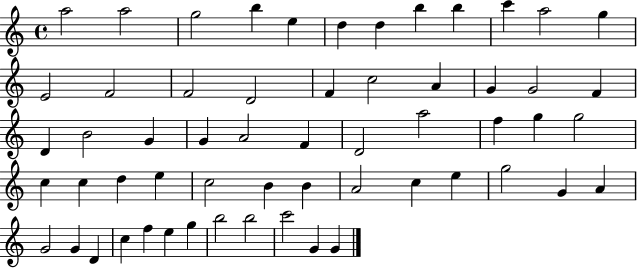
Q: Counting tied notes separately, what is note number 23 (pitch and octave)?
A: D4